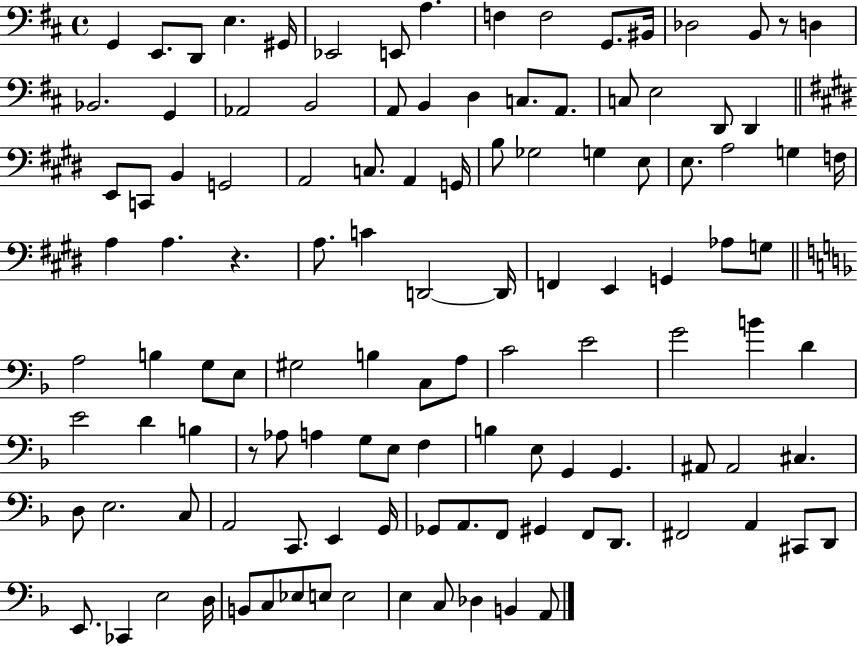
X:1
T:
M:C
L:1/8
K:D clef=bass
G,,2 E,,3/2 D,, E,3 ^G,,/2 | _E,,4 =E,, A,3 | =F,2 =F,4 G,,3/2 ^B,,/2 | _D,4 B,, z =D,2 |
_B,,6 G,,2 | _A,,4 B,,4 | A,, B,,2 D,2 =C,3/2 A,,3/2 | =C, E,4 D,, D,,2 ||
K:E clef=bass
E,, =C,, B,,2 =G,,4 | A,,4 =C,3/2 A,,2 =G,,/2 | B, _G,4 =G,2 E, | E,3/2 A,4 =G,2 =F,/2 |
A,2 A,3 z3 | A,3/2 =C2 =D,,4- =D,,/2 | =F,,2 E,,2 =G,,2 _A, =G, ||
K:Dm clef=bass
A,4 =B,2 G, E, | ^G,4 =B,2 C, A, | C4 E4 | G4 =B2 D2 |
E4 D2 =B,2 | z _A, =A,2 G, E, F,2 | =B,2 E, G,,2 G,,3 | ^A,, ^A,,4 ^C,3 |
D, E,6 C, | A,,4 C,,3/2 E,,2 G,,/2 | _G,, A,,3/2 F,, ^G,,2 F,, D,,3/2 | ^F,,4 A,,2 ^C,, D,, |
E,,3/2 _C,,2 E,4 D,/2 | =B,, C, _E, =E, =E,4 | E,2 C, _D,2 =B,,2 A,, |]